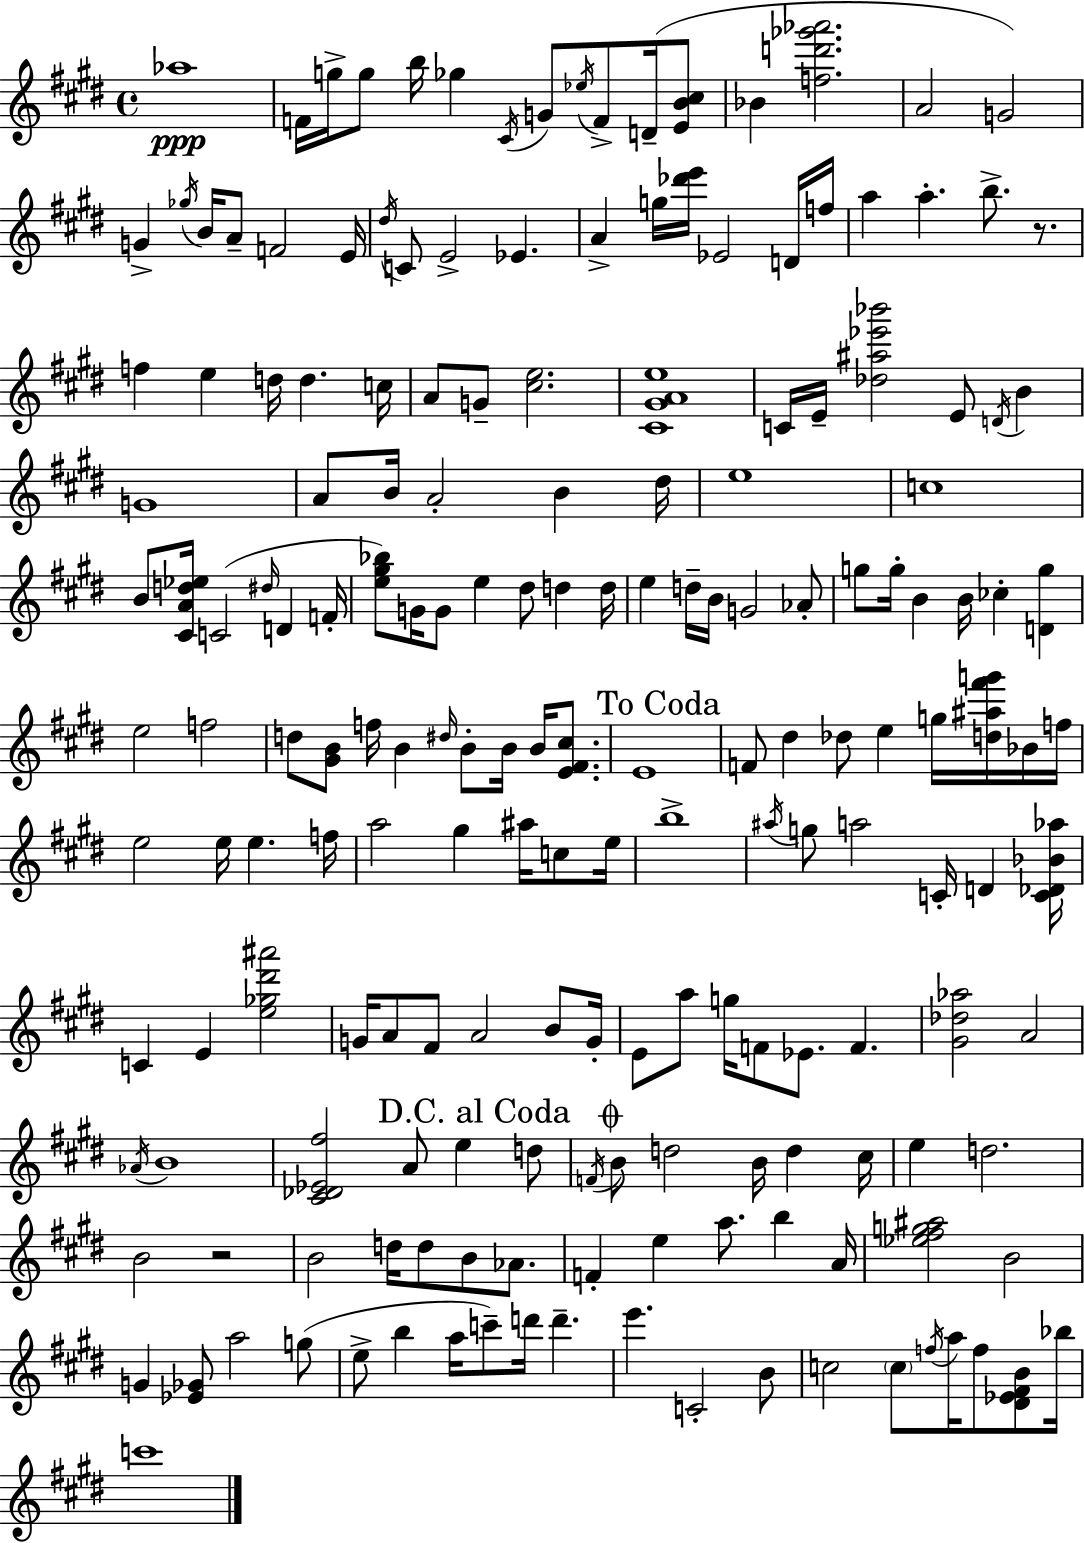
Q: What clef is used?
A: treble